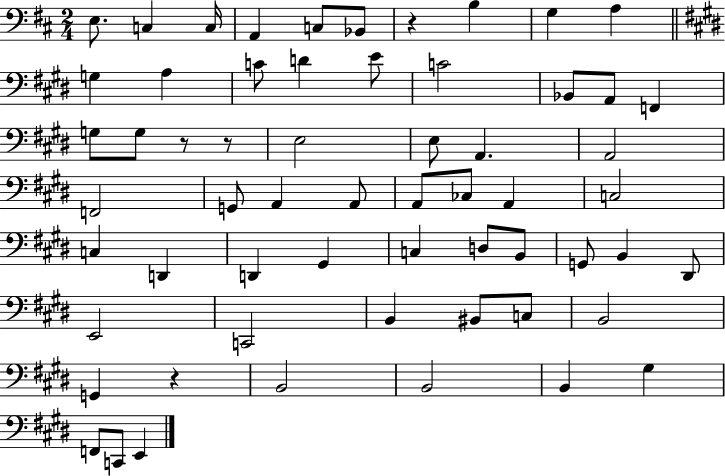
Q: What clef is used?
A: bass